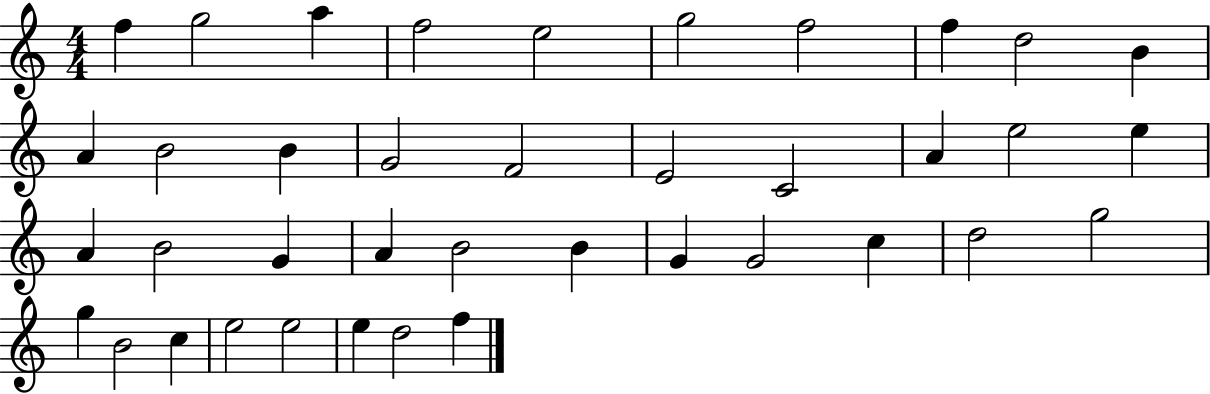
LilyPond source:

{
  \clef treble
  \numericTimeSignature
  \time 4/4
  \key c \major
  f''4 g''2 a''4 | f''2 e''2 | g''2 f''2 | f''4 d''2 b'4 | \break a'4 b'2 b'4 | g'2 f'2 | e'2 c'2 | a'4 e''2 e''4 | \break a'4 b'2 g'4 | a'4 b'2 b'4 | g'4 g'2 c''4 | d''2 g''2 | \break g''4 b'2 c''4 | e''2 e''2 | e''4 d''2 f''4 | \bar "|."
}